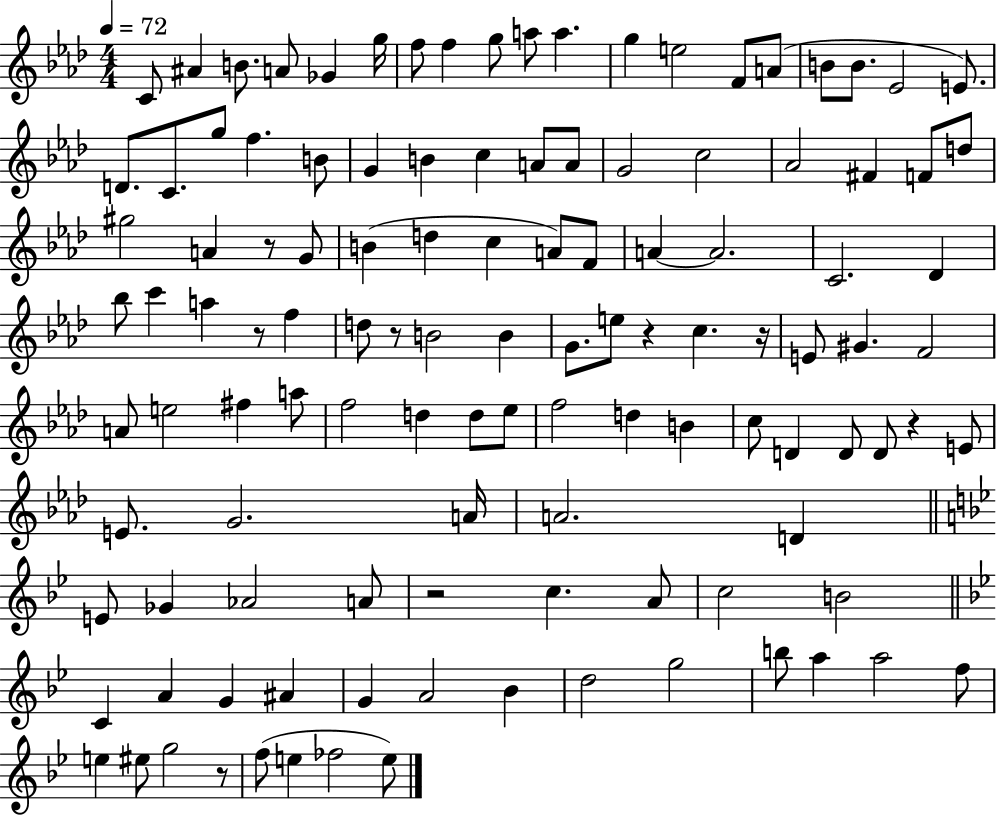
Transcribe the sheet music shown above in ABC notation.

X:1
T:
M:4/4
L:1/8
Q:1/4=72
K:Ab
C ^A2 =B3/2 =A _G2 =g/2 | f f2 g =a =a3 | g2 =e4 F (=A | =B =B3/2 E4 =E3/2) |
=D3/2 C3/2 g f3 =B | G2 =B2 c2 =A =A | G4 c4 | A4 ^F2 =F =d |
^g4 =A2 z =G | (=B2 =d2 c2 =A) F | =A2- =A6 | C6 D2 |
b c'2 =a2 z f2 | =d z =B4 =B2 | G3/2 =e z2 c3 z/2 | =E ^G3 F4 |
=A =e4 ^f2 =a | f4 =d2 =d e | f4 =d2 =B2 | c =D2 =D =D z2 =E |
=E3/2 G6 =A/2 | =A6 =D2 ||
K:Bb
=E _G2 _A4 =A | z4 c3 A | c4 =B4 ||
K:Bb
C2 A2 G2 ^A2 | G2 A4 B2 | d4 g4 | =b a2 a4 f |
=e2 ^e g4 z | (f =e2 _f4 =e) |]